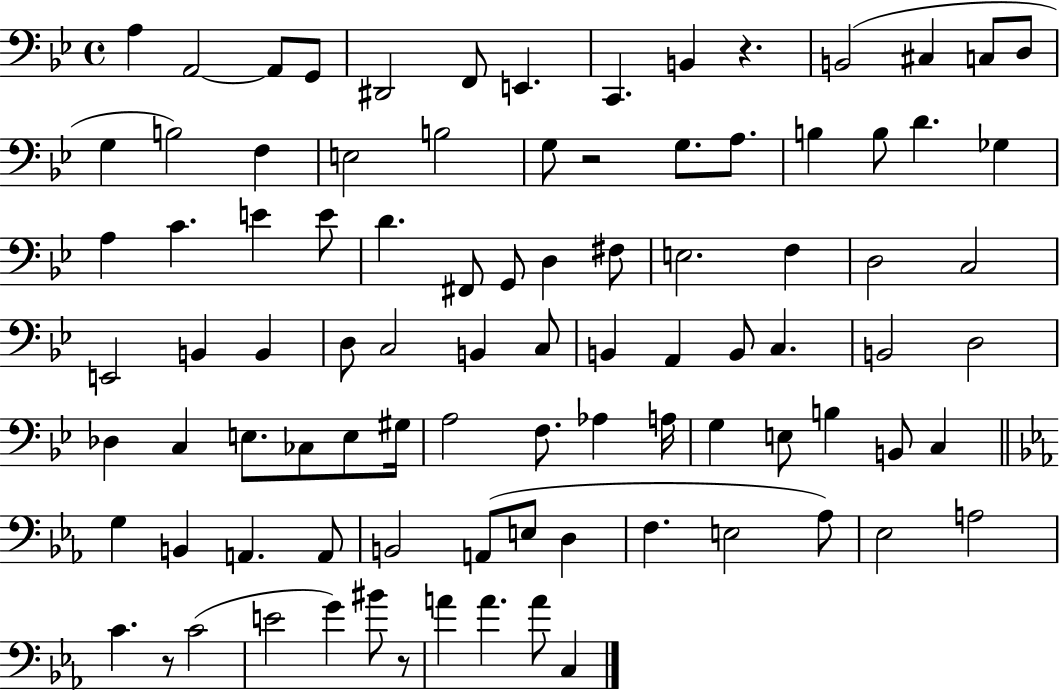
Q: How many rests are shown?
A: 4